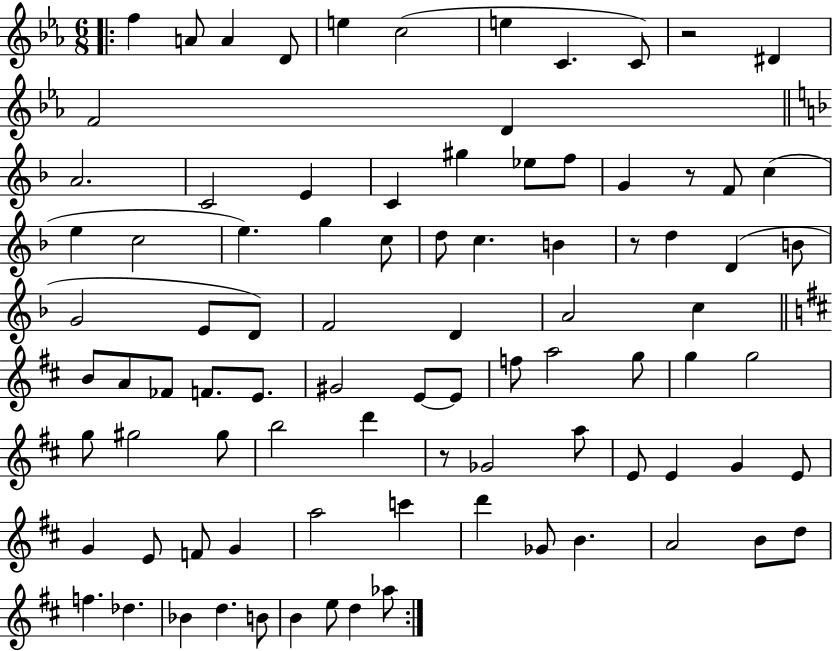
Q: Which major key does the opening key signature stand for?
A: Eb major